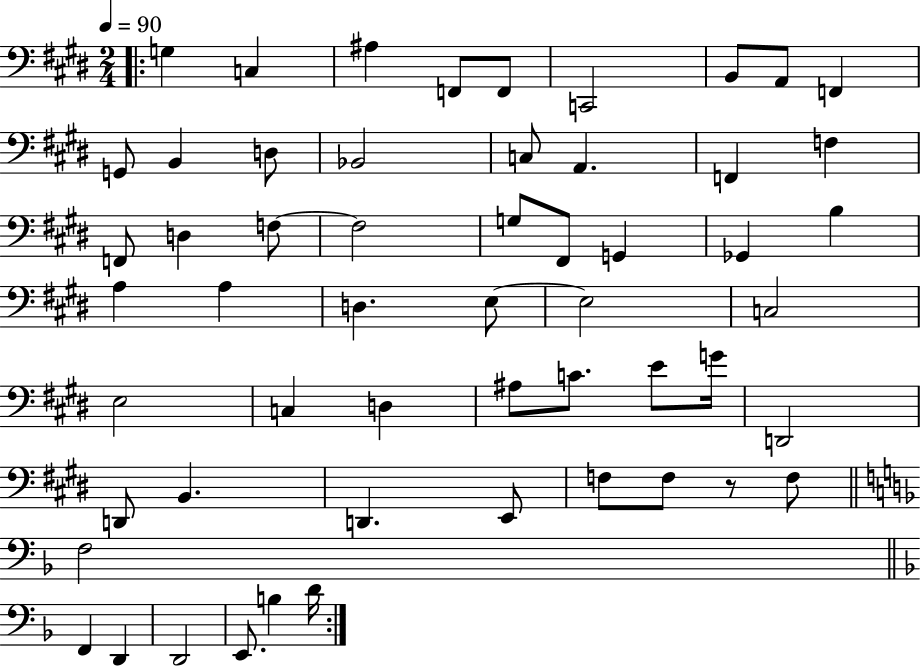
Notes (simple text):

G3/q C3/q A#3/q F2/e F2/e C2/h B2/e A2/e F2/q G2/e B2/q D3/e Bb2/h C3/e A2/q. F2/q F3/q F2/e D3/q F3/e F3/h G3/e F#2/e G2/q Gb2/q B3/q A3/q A3/q D3/q. E3/e E3/h C3/h E3/h C3/q D3/q A#3/e C4/e. E4/e G4/s D2/h D2/e B2/q. D2/q. E2/e F3/e F3/e R/e F3/e F3/h F2/q D2/q D2/h E2/e. B3/q D4/s